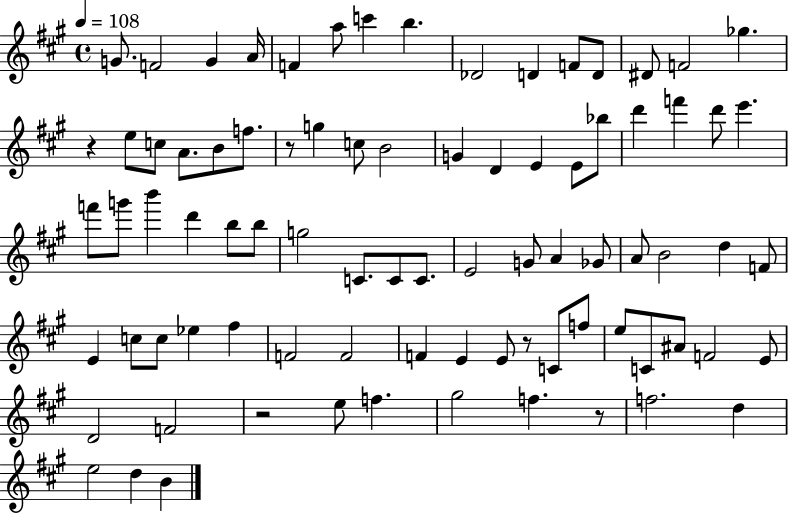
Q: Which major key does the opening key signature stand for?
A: A major